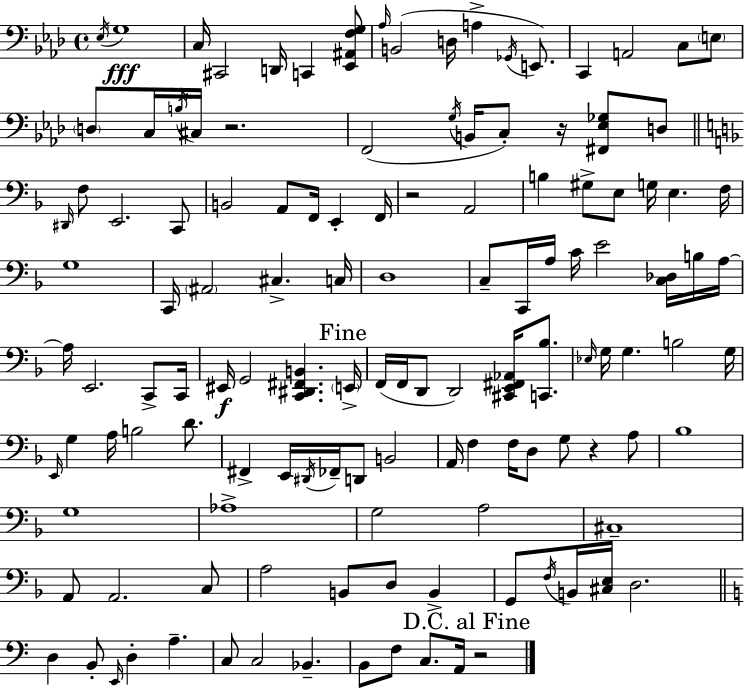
{
  \clef bass
  \time 4/4
  \defaultTimeSignature
  \key aes \major
  \acciaccatura { ees16 }\fff g1 | c16 cis,2 d,16 c,4 <ees, ais, f g>8 | \grace { aes16 } b,2( d16 a4-> \acciaccatura { ges,16 }) e,8. | c,4 a,2 c8 \parenthesize e8 | \break \parenthesize d8 c16 \acciaccatura { b16 } cis16 r2. | f,2( \acciaccatura { g16 } b,16 c8-.) r16 <fis, ees ges>8 d8 | \bar "||" \break \key d \minor \grace { dis,16 } f8 e,2. c,8 | b,2 a,8 f,16 e,4-. f,16 | r2 a,2 | b4 gis8-> e8 g16 e4. f16 | \break g1 | c,16 \parenthesize ais,2 cis4.-> c16 | d1 | c8-- c,16 a16 c'16 e'2 <c des>16 b16 a16~ | \break a16 e,2. c,8-> c,16 | eis,16\f g,2 <c, dis, fis, b,>4. \parenthesize e,16-> | \once \override Score.RehearsalMark.break-visibility = #begin-of-line-invisible \once \override Score.RehearsalMark.self-alignment-X = #RIGHT \mark "Fine" f,16( f,16 d,8 d,2) <cis, e, fis, aes,>16 <c, bes>8. | \grace { ees16 } g16 g4. b2 g16 | \break \grace { e,16 } g4 a16 b2 d'8. | fis,4-> e,16 \acciaccatura { dis,16 } fes,16-- d,8 b,2 | a,16 f4 f16 d8 g8 r4 a8 | bes1 | \break g1 | aes1-> | g2 a2 | cis1-- | \break a,8 a,2. c8 | a2 b,8 d8 b,4-> | g,8 \acciaccatura { f16 } b,16 <cis e>16 d2. | \bar "||" \break \key c \major d4 b,8-. \grace { e,16 } d4-. a4.-- | c8 c2 bes,4.-- | b,8 f8 c8. a,16 r2 | \once \override Score.RehearsalMark.break-visibility = #begin-of-line-invisible \once \override Score.RehearsalMark.self-alignment-X = #RIGHT \mark "D.C. al Fine" \bar "|."
}